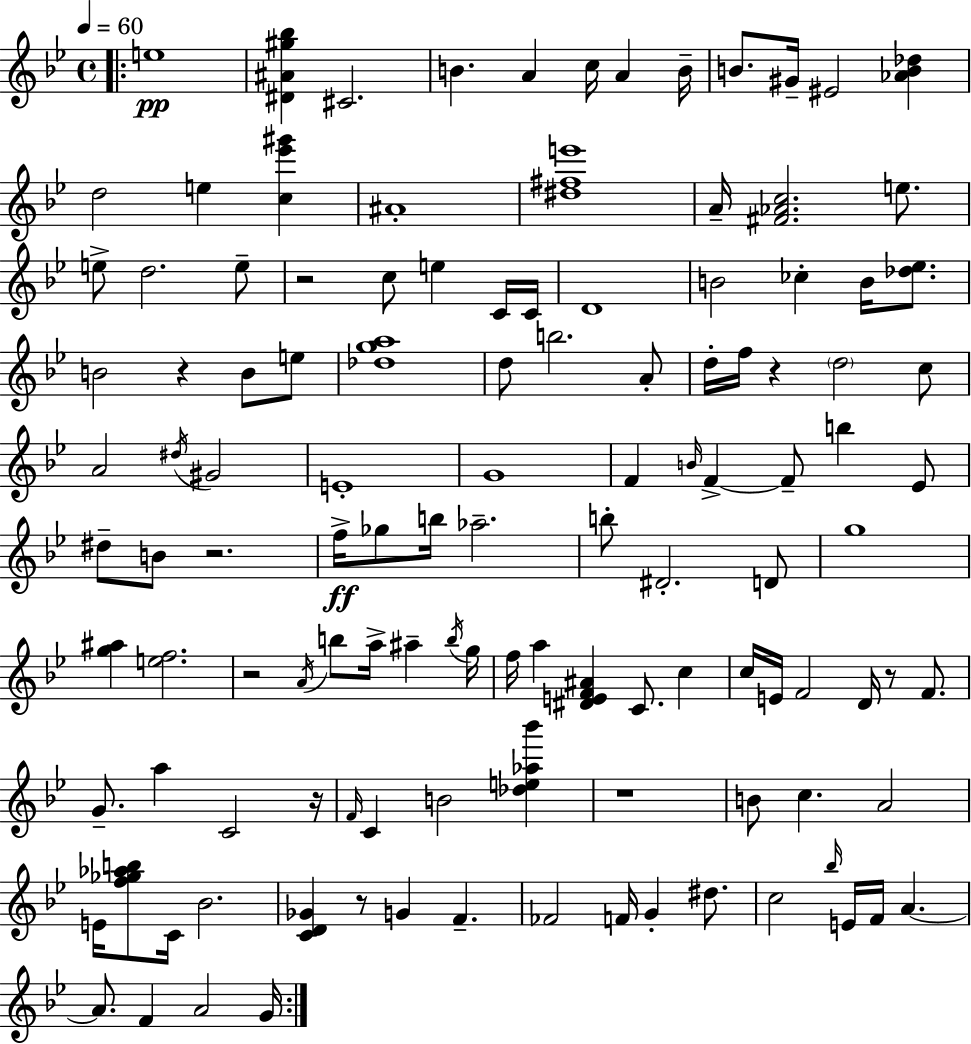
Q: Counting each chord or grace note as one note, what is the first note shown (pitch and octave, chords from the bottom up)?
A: E5